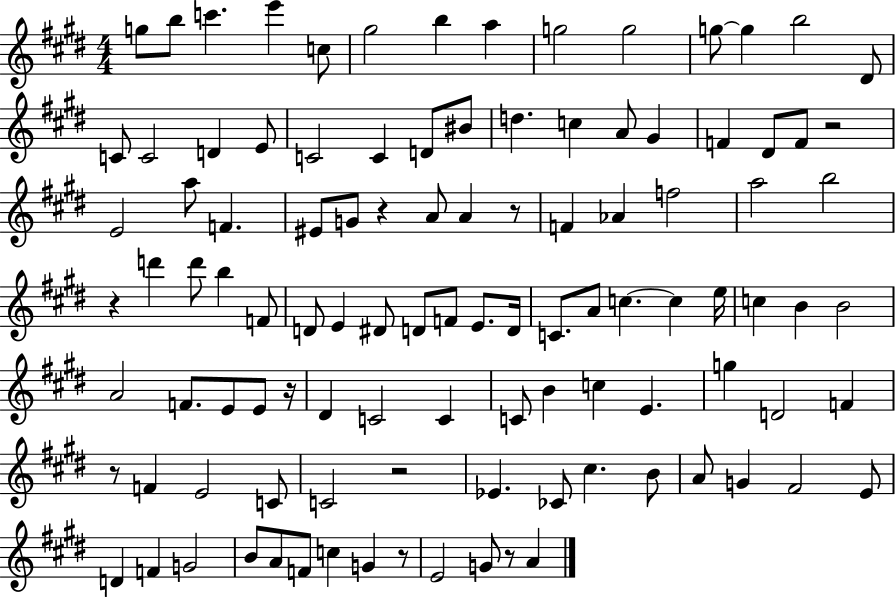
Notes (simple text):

G5/e B5/e C6/q. E6/q C5/e G#5/h B5/q A5/q G5/h G5/h G5/e G5/q B5/h D#4/e C4/e C4/h D4/q E4/e C4/h C4/q D4/e B#4/e D5/q. C5/q A4/e G#4/q F4/q D#4/e F4/e R/h E4/h A5/e F4/q. E#4/e G4/e R/q A4/e A4/q R/e F4/q Ab4/q F5/h A5/h B5/h R/q D6/q D6/e B5/q F4/e D4/e E4/q D#4/e D4/e F4/e E4/e. D4/s C4/e. A4/e C5/q. C5/q E5/s C5/q B4/q B4/h A4/h F4/e. E4/e E4/e R/s D#4/q C4/h C4/q C4/e B4/q C5/q E4/q. G5/q D4/h F4/q R/e F4/q E4/h C4/e C4/h R/h Eb4/q. Cb4/e C#5/q. B4/e A4/e G4/q F#4/h E4/e D4/q F4/q G4/h B4/e A4/e F4/e C5/q G4/q R/e E4/h G4/e R/e A4/q